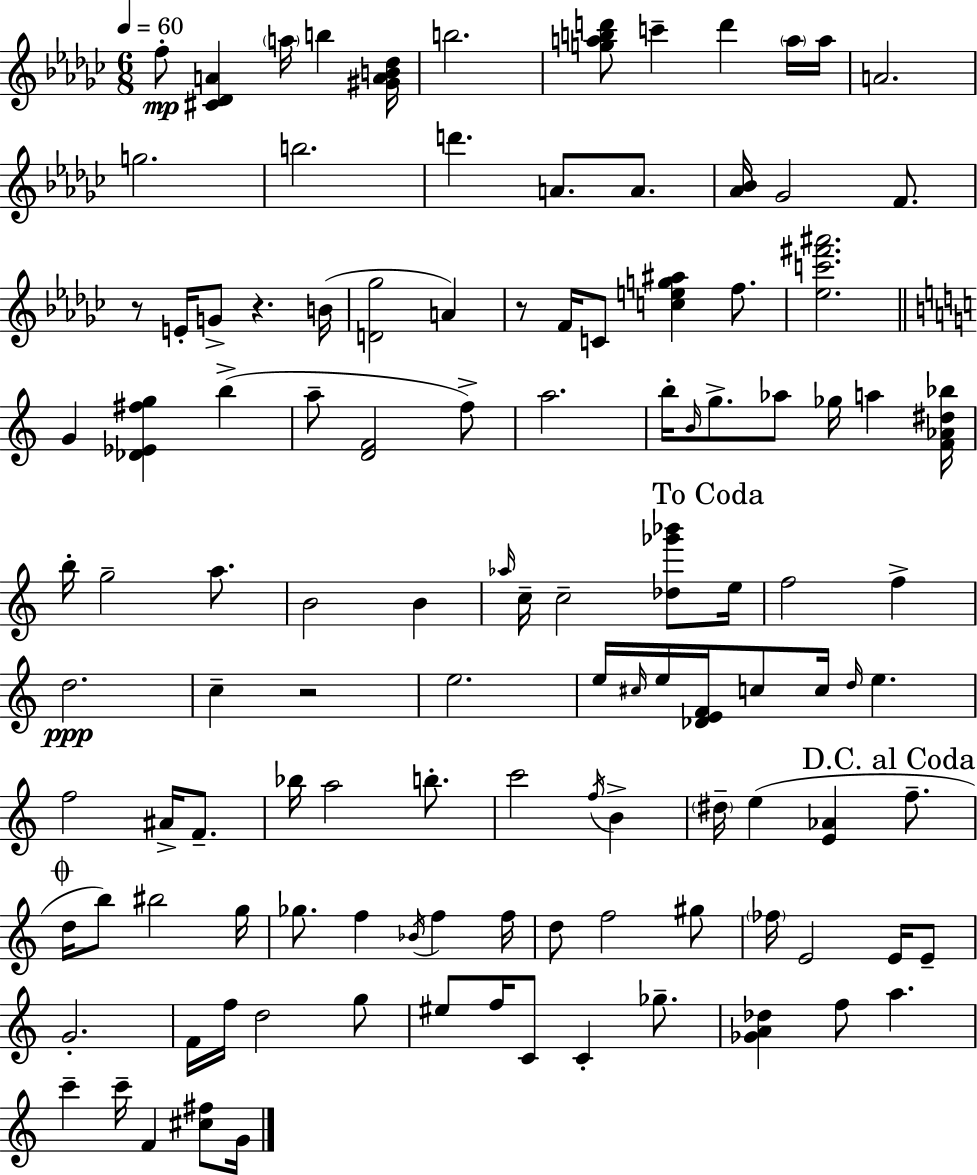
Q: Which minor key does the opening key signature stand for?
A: Eb minor